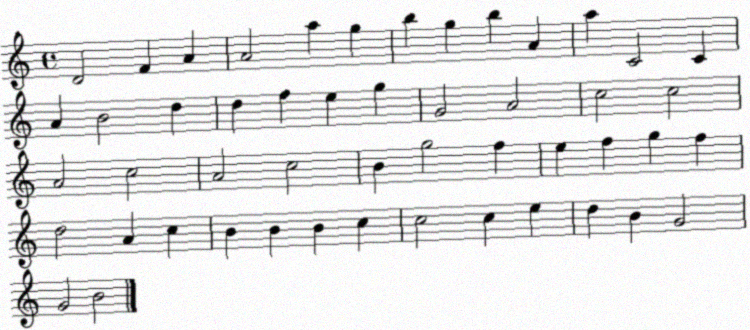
X:1
T:
M:C
L:1/8
K:C
D4 F2 A2 | A4 a2 g2 | b2 g2 b2 A2 | a2 C4 C2 |
A2 B4 d2 | d2 f2 e2 g2 | G4 A4 | c4 c4 |
A4 c4 | A4 c4 | B2 g4 f2 | e2 f2 g2 f2 |
d4 A2 c2 | B2 B2 B2 c2 | c4 c2 e2 | d2 B2 G4 |
G4 B4 |]